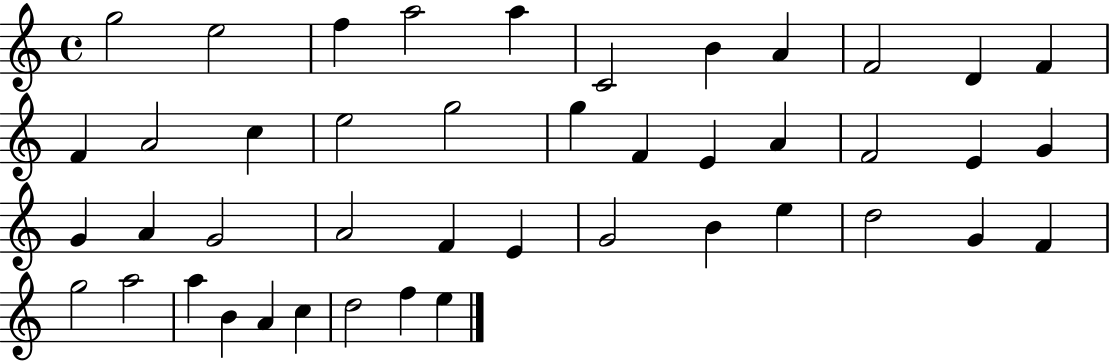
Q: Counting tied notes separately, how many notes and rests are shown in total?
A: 44